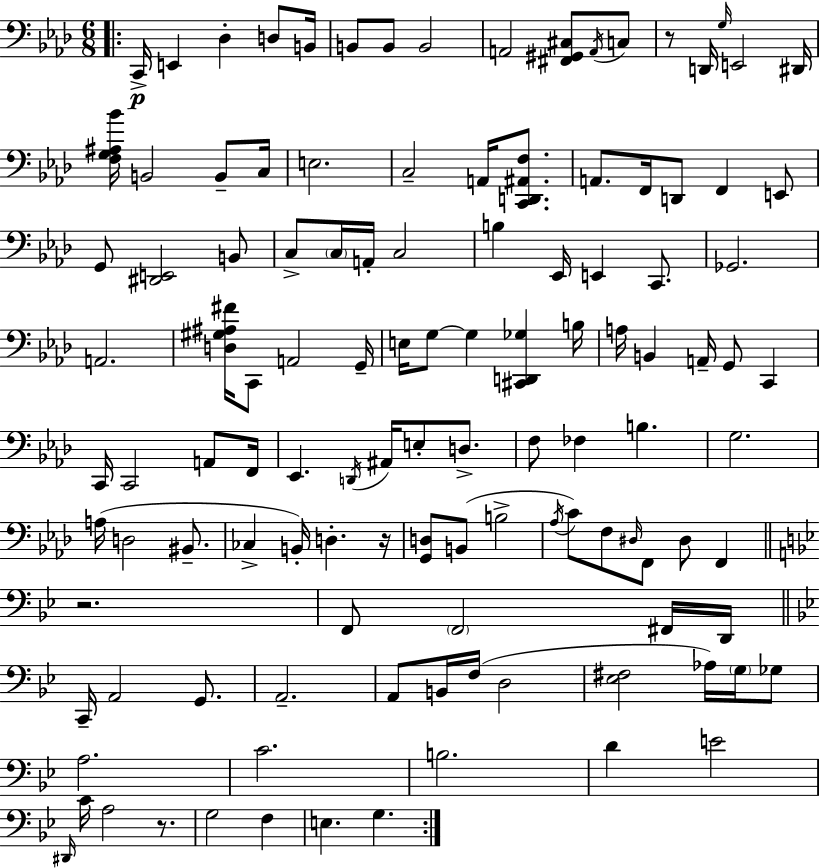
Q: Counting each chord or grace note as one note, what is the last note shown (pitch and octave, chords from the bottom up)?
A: G3